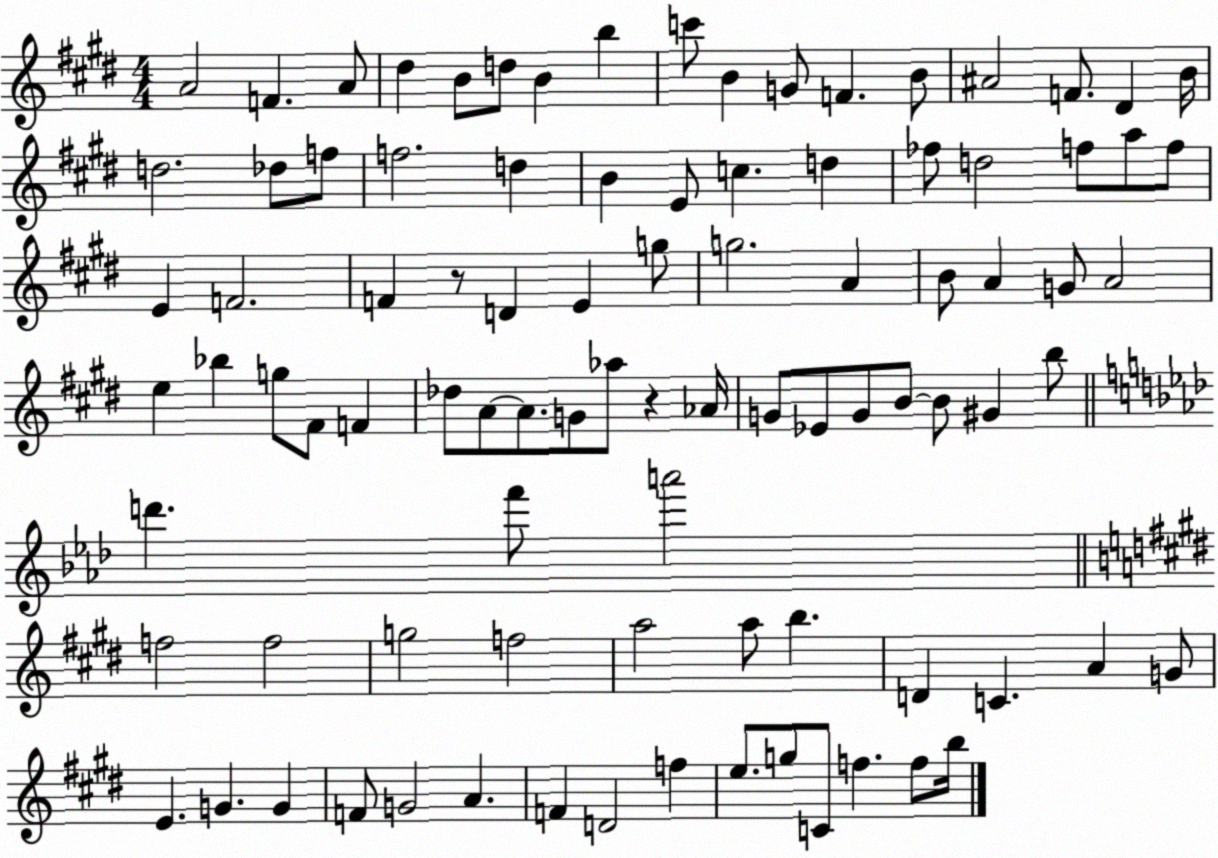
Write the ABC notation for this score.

X:1
T:
M:4/4
L:1/8
K:E
A4 =F3 A | d2 B =d B2 b2 | =c' B2 =G =F3 B | ^A4 =F3/2 D2 B/2 |
=d6 _d =f | =f6 =d2 | B2 E =c3 =d2 | _f =d4 =f a =f |
E2 =F6 | =F2 z =D2 E2 =g | =g6 A2 | B A2 =G A4 |
e2 _b2 =g F =F2 | _d A- A3/2 =G _a z2 _A/2 | =G _E =G B- B ^G2 b ||
K:Fm
=d'3 f' =a'4 ||
K:E
=f4 =f4 | =g4 =f4 | a4 a b3 | =D2 =C3 A2 =G |
E3 =G3 =G2 | =F =G4 A3 | =F2 =D4 =f2 | e3/2 =g =C =f3 =f b/2 |]